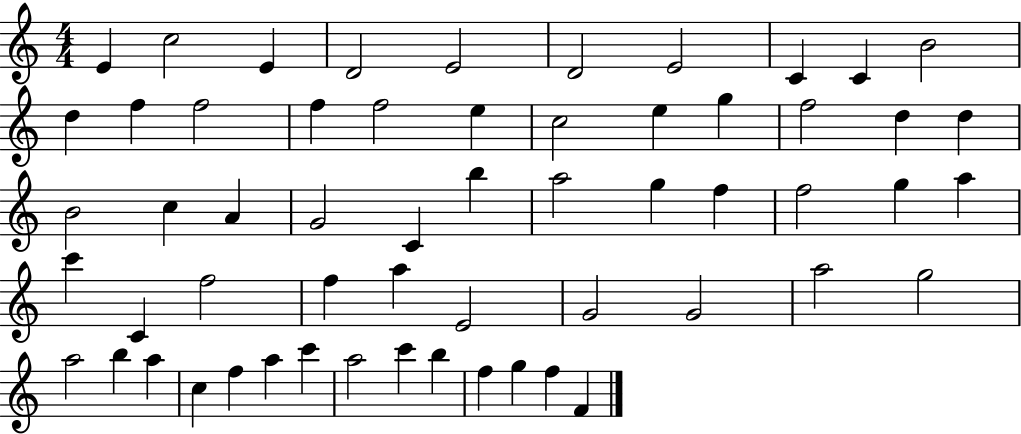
X:1
T:
M:4/4
L:1/8
K:C
E2 c4 E2 | D4 E4 | D4 E4 | C2 C2 B4 |
d2 f2 f4 | f2 f4 e2 | c4 e2 g2 | f4 d2 d2 |
B4 c2 A2 | G4 C2 b2 | a4 g2 f2 | f4 g2 a2 |
c'2 C2 f4 | f2 a2 E4 | G4 G4 | a4 g4 |
a4 b2 a2 | c2 f2 a2 c'2 | a4 c'2 b2 | f2 g2 f2 F2 |]